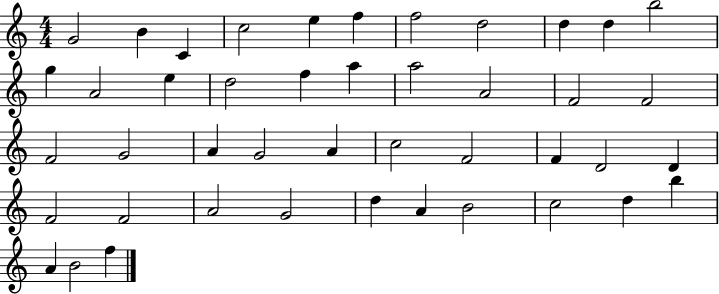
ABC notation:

X:1
T:
M:4/4
L:1/8
K:C
G4 B2 C2 | c4 e2 f2 | f4 d4 | d2 d2 b4 |
g2 A4 e2 | d4 f2 a2 | a4 A4 | F4 F4 |
F4 G4 | A2 G4 A2 | c4 F4 | F2 D4 D2 |
F4 F4 | A4 G4 | d2 A2 B4 | c4 d2 b2 |
A2 B4 f2 |]